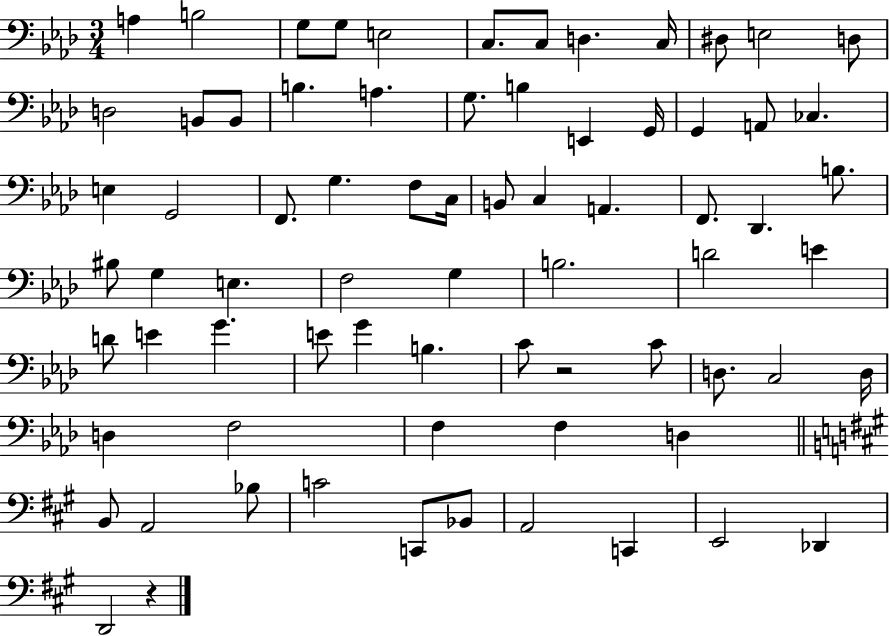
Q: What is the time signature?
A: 3/4